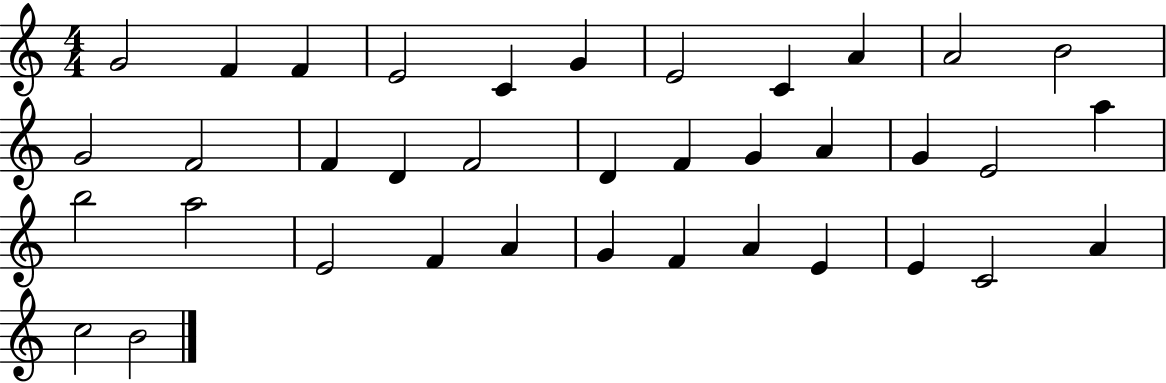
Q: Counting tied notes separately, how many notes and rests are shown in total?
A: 37